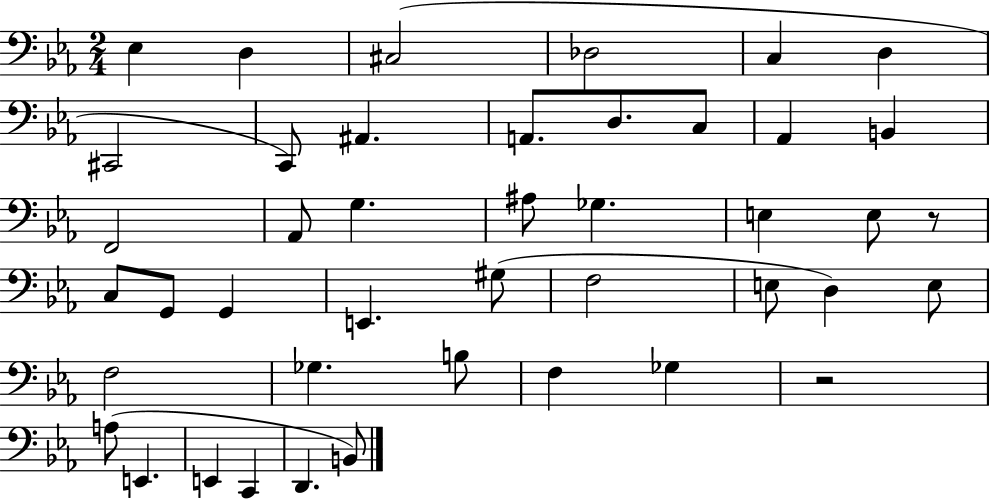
{
  \clef bass
  \numericTimeSignature
  \time 2/4
  \key ees \major
  ees4 d4 | cis2( | des2 | c4 d4 | \break cis,2 | c,8) ais,4. | a,8. d8. c8 | aes,4 b,4 | \break f,2 | aes,8 g4. | ais8 ges4. | e4 e8 r8 | \break c8 g,8 g,4 | e,4. gis8( | f2 | e8 d4) e8 | \break f2 | ges4. b8 | f4 ges4 | r2 | \break a8( e,4. | e,4 c,4 | d,4. b,8) | \bar "|."
}